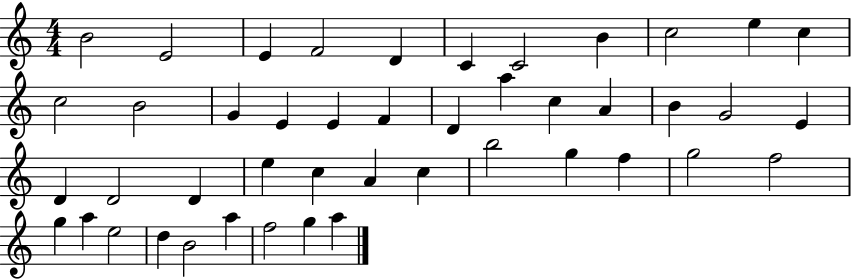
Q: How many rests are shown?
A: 0